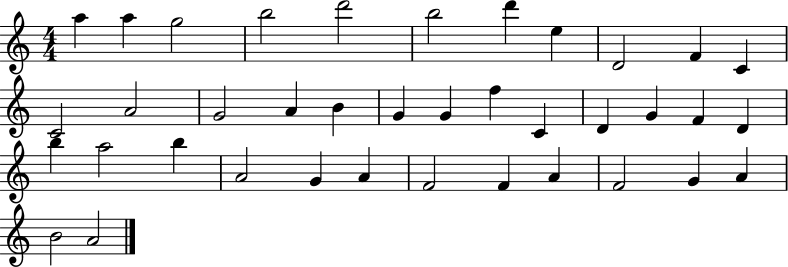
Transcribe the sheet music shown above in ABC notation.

X:1
T:
M:4/4
L:1/8
K:C
a2 a2 g4 | b4 d'4 | b4 d'2 e2 | D4 F2 C2 |
C4 A4 | G4 A2 B2 | G2 G2 f2 C2 | D2 G2 F2 D2 |
b2 a4 b2 | A4 G2 A2 | F4 F2 A2 | F4 G2 A2 |
B4 A4 |]